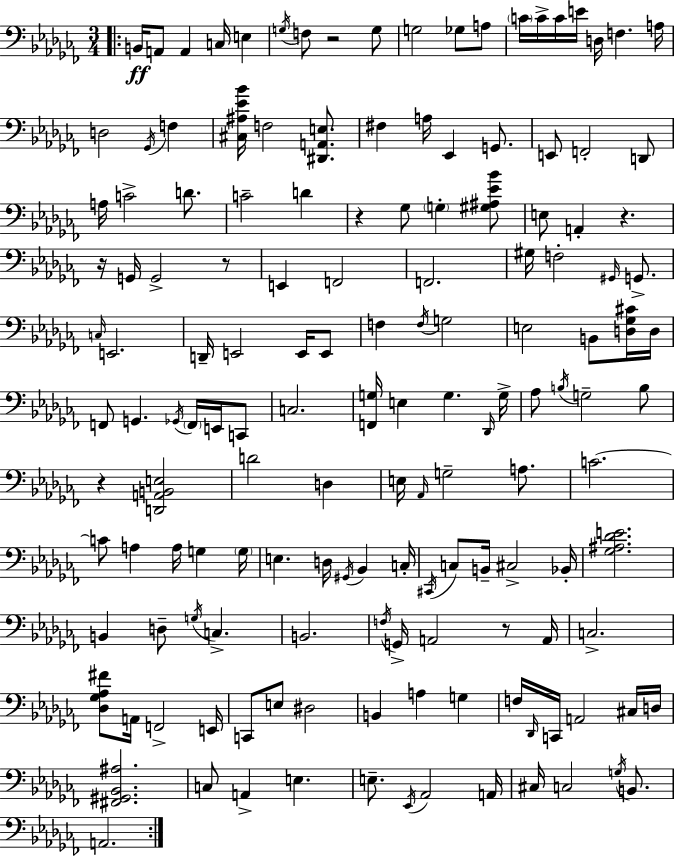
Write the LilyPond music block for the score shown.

{
  \clef bass
  \numericTimeSignature
  \time 3/4
  \key aes \minor
  \repeat volta 2 { \bar ".|:" b,16\ff a,8 a,4 c16 e4 | \acciaccatura { g16 } f8 r2 g8 | g2 ges8 a8 | \parenthesize c'16 c'16-> c'16 e'16 d16 f4. a16 | \break d2 \acciaccatura { ges,16 } f4 | <cis ais ees' bes'>16 f2 <dis, a, e>8. | fis4 a16 ees,4 g,8. | e,8 f,2-. d,8 | \break a16 c'2-> d'8. | c'2-- d'4 | r4 ges8 \parenthesize g4-. <gis ais ees' bes'>8 | e8 a,4-. r4. | \break r16 g,16 g,2-> r8 | e,4 f,2 | f,2. | gis16 f2-. \grace { gis,16 } g,8.-> | \break \grace { c16 } e,2. | d,16-- e,2 e,16 e,8 | f4 \acciaccatura { f16 } g2 | e2 b,8 <d ges cis'>16 d16 | \break f,8 g,4. \acciaccatura { ges,16 } \parenthesize f,16 e,16 c,8 | c2. | <f, g>16 e4 g4. \grace { des,16 } g16-> | aes8 \acciaccatura { b16 } g2-- b8 | \break r4 <d, a, b, e>2 | d'2 d4 | e16 \grace { aes,16 } g2-- a8. | c'2.~ | \break c'8 a4 a16 g4 \parenthesize g16 | e4. d16 \acciaccatura { gis,16 } bes,4 c16-. | \acciaccatura { cis,16 } c8 b,16-- cis2-> bes,16-. | <ges ais des' e'>2. | \break b,4 d8-- \acciaccatura { g16 } c4.-> | b,2. | \acciaccatura { f16 } g,16-> a,2 r8 a,16 | c2.-> | \break <des ges aes fis'>8 a,16 f,2-> e,16 | c,8 e8 dis2 | b,4 a4 g4 | f16 \grace { des,16 } c,16 a,2 cis16 d16 | \break <fis, gis, bes, ais>2. | c8 a,4-> e4. | e8.-- \acciaccatura { ees,16 } aes,2 a,16 | cis16 c2 \acciaccatura { g16 } b,8. | \break a,2. | }
}